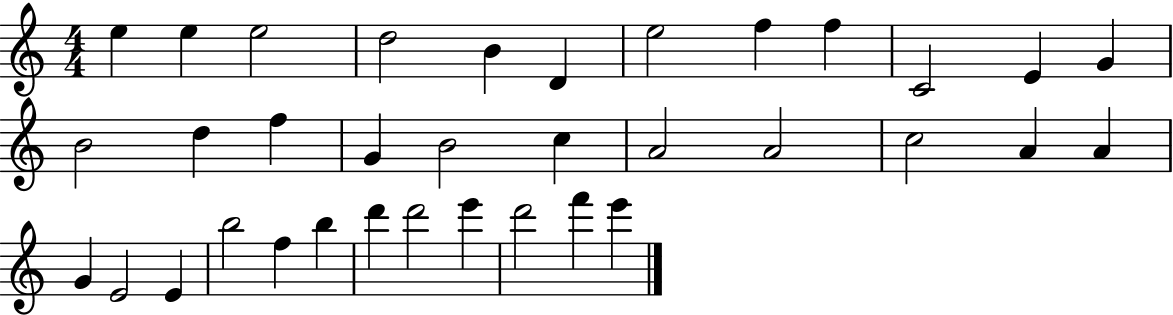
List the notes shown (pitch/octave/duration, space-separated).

E5/q E5/q E5/h D5/h B4/q D4/q E5/h F5/q F5/q C4/h E4/q G4/q B4/h D5/q F5/q G4/q B4/h C5/q A4/h A4/h C5/h A4/q A4/q G4/q E4/h E4/q B5/h F5/q B5/q D6/q D6/h E6/q D6/h F6/q E6/q